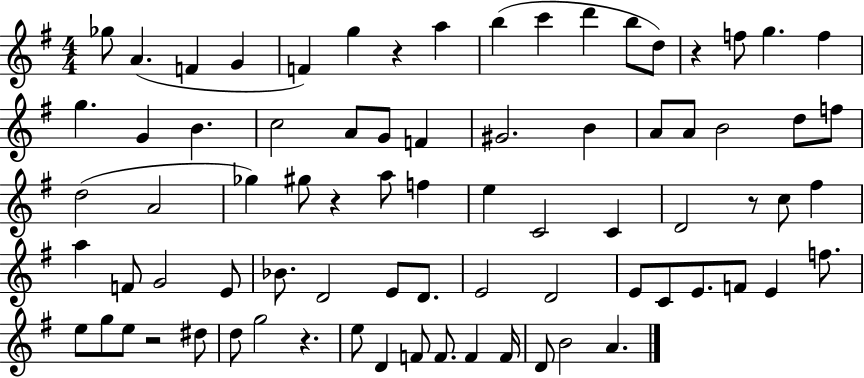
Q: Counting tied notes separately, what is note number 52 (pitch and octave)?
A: E4